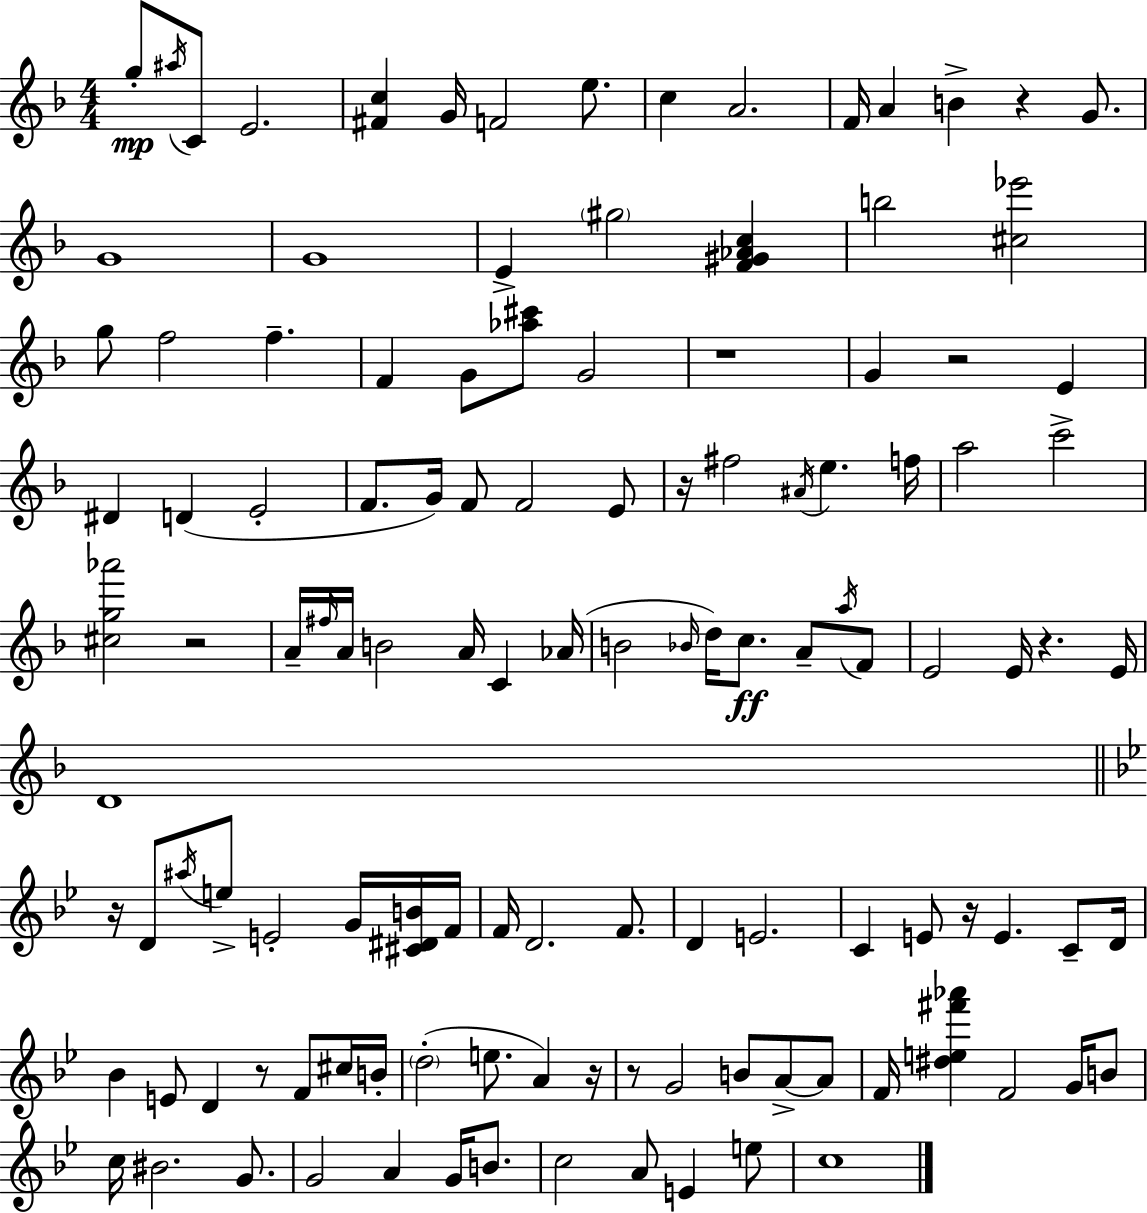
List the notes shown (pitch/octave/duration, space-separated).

G5/e {A#5/s} C4/e E4/h. [F#4,C5]/q G4/s F4/h E5/e. C5/q A4/h. F4/s A4/q B4/q R/q G4/e. G4/w G4/w E4/q G#5/h [F4,G#4,Ab4,C5]/q B5/h [C#5,Eb6]/h G5/e F5/h F5/q. F4/q G4/e [Ab5,C#6]/e G4/h R/w G4/q R/h E4/q D#4/q D4/q E4/h F4/e. G4/s F4/e F4/h E4/e R/s F#5/h {A#4/s} E5/q. F5/s A5/h C6/h [C#5,G5,Ab6]/h R/h A4/s {F#5/s} A4/s B4/h A4/s C4/q Ab4/s B4/h {Bb4/s} D5/s C5/e. A4/e {A5/s} F4/e E4/h E4/s R/q. E4/s D4/w R/s D4/e {A#5/s} E5/e E4/h G4/s [C#4,D#4,B4]/s F4/s F4/s D4/h. F4/e. D4/q E4/h. C4/q E4/e R/s E4/q. C4/e D4/s Bb4/q E4/e D4/q R/e F4/e C#5/s B4/s D5/h E5/e. A4/q R/s R/e G4/h B4/e A4/e A4/e F4/s [D#5,E5,F#6,Ab6]/q F4/h G4/s B4/e C5/s B#4/h. G4/e. G4/h A4/q G4/s B4/e. C5/h A4/e E4/q E5/e C5/w